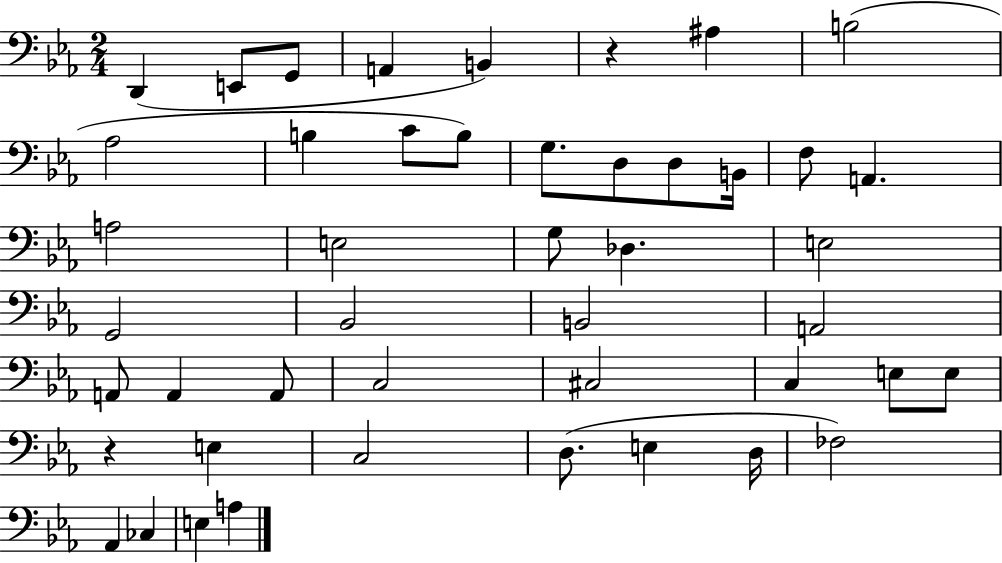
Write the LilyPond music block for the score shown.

{
  \clef bass
  \numericTimeSignature
  \time 2/4
  \key ees \major
  d,4( e,8 g,8 | a,4 b,4) | r4 ais4 | b2( | \break aes2 | b4 c'8 b8) | g8. d8 d8 b,16 | f8 a,4. | \break a2 | e2 | g8 des4. | e2 | \break g,2 | bes,2 | b,2 | a,2 | \break a,8 a,4 a,8 | c2 | cis2 | c4 e8 e8 | \break r4 e4 | c2 | d8.( e4 d16 | fes2) | \break aes,4 ces4 | e4 a4 | \bar "|."
}